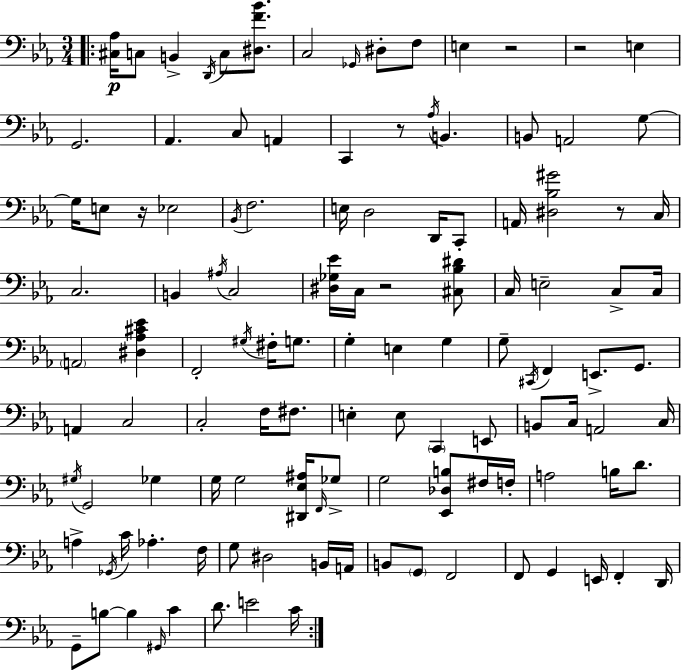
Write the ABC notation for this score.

X:1
T:
M:3/4
L:1/8
K:Cm clef=bass
|: !p![^C,A,]/2 =C, !accent!=B,,2 {/D,,/2} =C, [^D,F_B]3/2 | C,4 {_G,,/2} .^D, F, | =E,2 z4 | z4 =E,2 |
G,,6 | A,,3 C, =A,,2 | C,,2 z {/A,/2} =B,,3 | =B,, =A,,4 G,- |
G,/2 =E, z/2 _E,4 | {/B,,/2} F,6 | =E,/2 D,4 D,,/2 .C,, | =A,,/2 [^D,B,^G]4 z C,/2 |
C,6 | =B,,2 {/^A,/2} C,4 | [^D,_G,E]/2 C,/2 z4 [^C,B,^D] | C,/2 !tenuto!=E,4 !accent!C, C,/2 |
=A,,4 [^D,_A,^CE]2 | .F,,4 {/^G,/2} .^F,/2 =G,3/2 | .G,2 =E,2 G,2 | !tenuto!G, {/^C,,/2} F,,2 !accent!=E,,3/2 G,,3/2 |
=A,,2 C,4 | .C,4 F,/2 ^F,3/2 | .=E,2 =E, C,,2 =E,, | =B,, C,/2 =A,,4 C,/2 |
{/^G,/2} =G,,4 _G,2 | G,/2 G,4 [^D,,E,^A,]/2 {F,,/2} !accent!_G, | G,4 [E,,_D,=B,] ^F,/2 .=F,/2 | =A,4 =B,/2 D3/2 |
!accent!=A,2 {/_G,,/2} C/2 ._A,3 F,/2 | G, ^D,4 =B,,/2 =A,,/2 | =B,, G,, F,,4 | F,, G,,2 =E,,/2 .F,,2 D,,/2 |
!tenuto!G,, =B,- =B,2 {^G,,/2} C2 | D3/2 =E4 C/2 :|